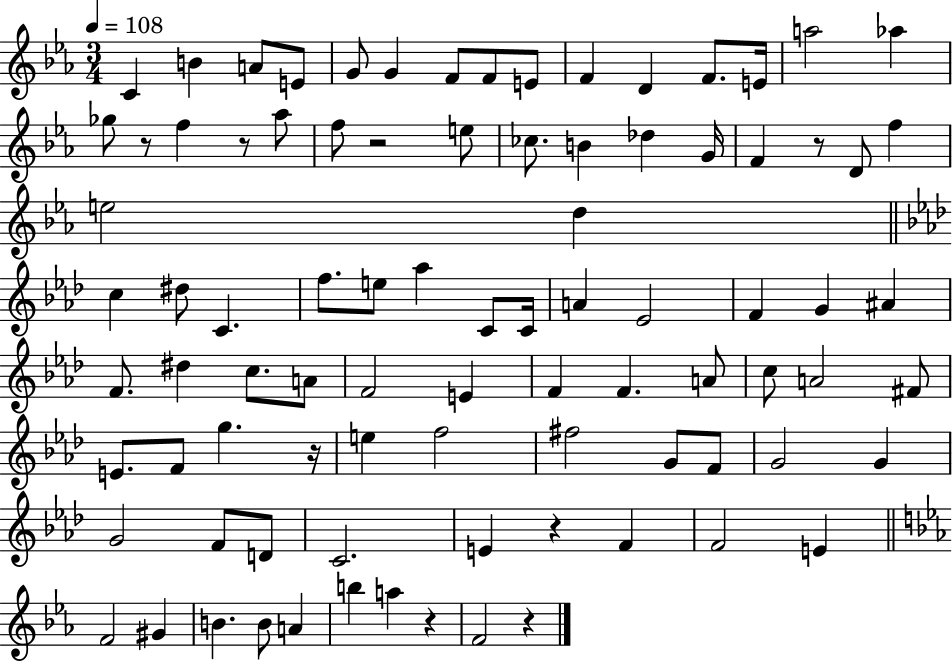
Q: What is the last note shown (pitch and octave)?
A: F4